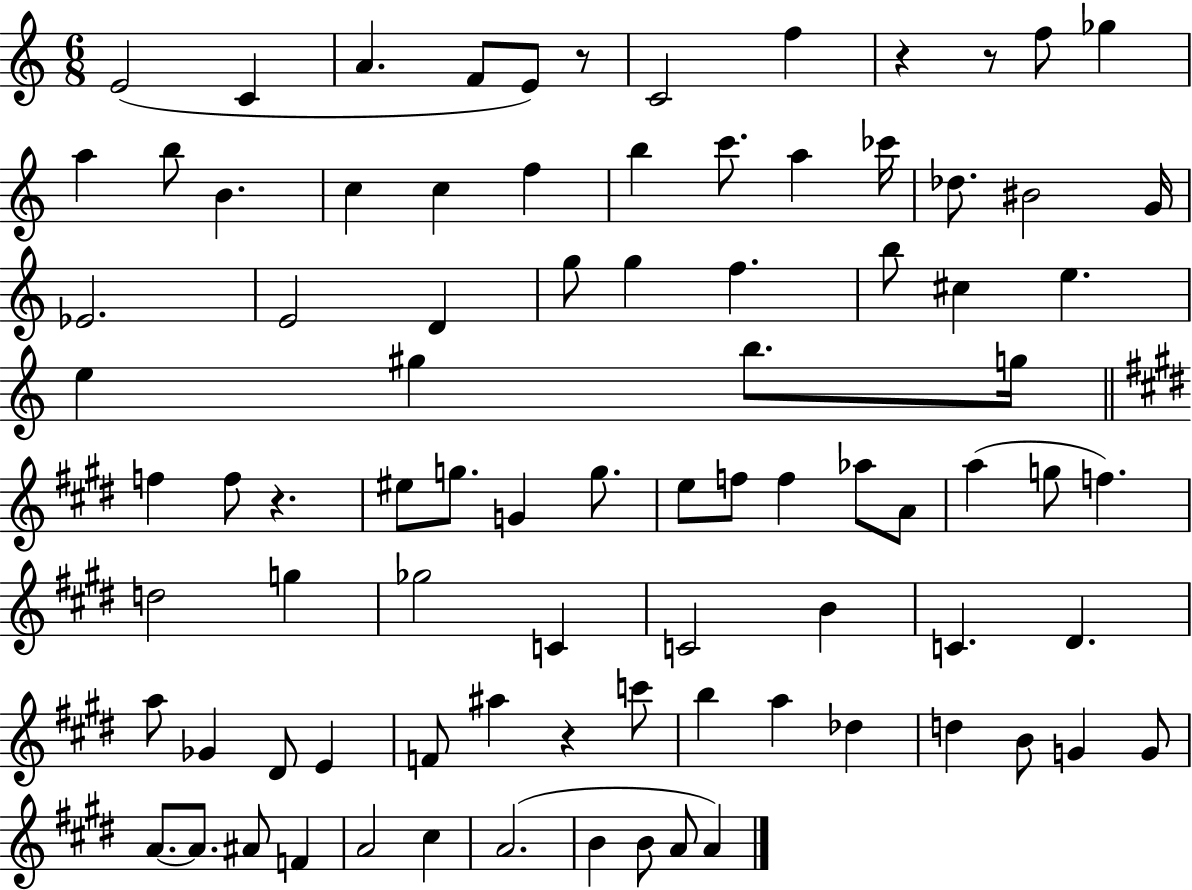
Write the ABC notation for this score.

X:1
T:
M:6/8
L:1/8
K:C
(E4 C2 | A3 F E) z | C4 f2 | z2 z f _g2 |
a2 b B3 | c2 c2 f2 | b2 c'3/2 a2 _c'/2 | _d3/2 ^B4 G/2 |
_E6 | E4 D2 | g g2 f3 | b ^c2 e3 |
e2 ^g2 b3/2 =g/2 ||
K:E
=f2 =f z3 | ^e =g3/2 =G2 =g3/2 | e =f =f2 _a =A | (a2 =g =f3) |
=d4 =g2 | _g4 =C2 | =C4 B2 | =C3 D3 |
a _G2 D E2 | =F ^a2 z2 =c' | b2 a2 _d2 | =d2 B =G2 =G |
A3/2- A3/2 ^A =F2 | A4 c2 | (A6 | B2 B A A2) |]